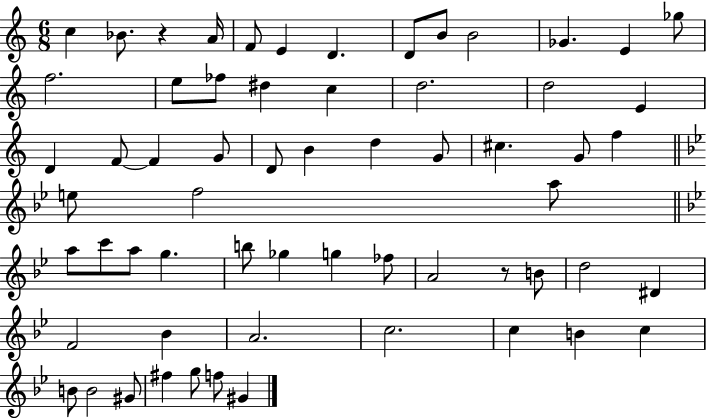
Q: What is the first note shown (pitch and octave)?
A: C5